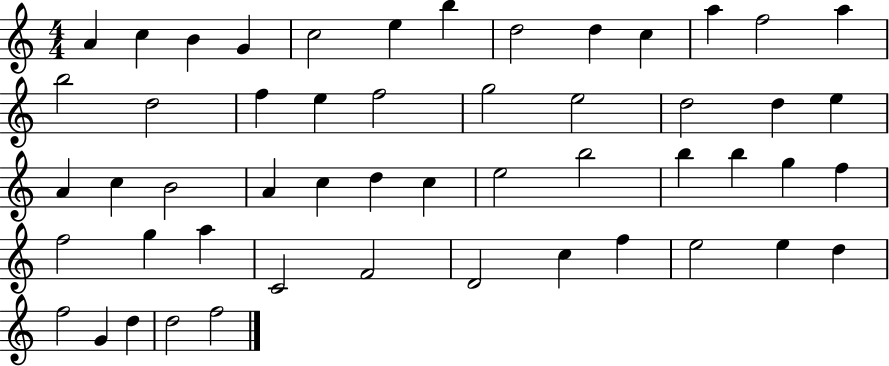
X:1
T:
M:4/4
L:1/8
K:C
A2 c2 B2 G2 | c4 e2 b2 | d4 d2 c2 | a2 f4 a2 |
b4 d4 | f2 e2 f4 | g4 e4 | d4 d2 e2 |
A2 c2 B4 | A2 c2 d2 c2 | e4 b4 | b2 b2 g2 f2 |
f4 g2 a2 | C4 F4 | D4 c2 f2 | e4 e2 d2 |
f4 G2 d2 | d4 f4 |]